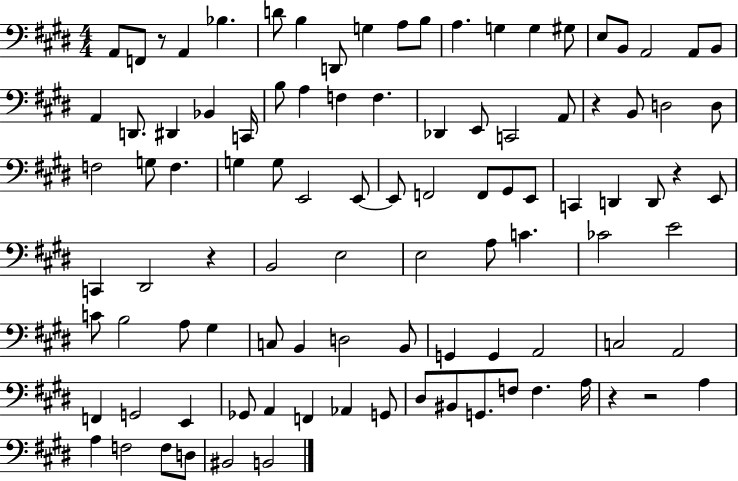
{
  \clef bass
  \numericTimeSignature
  \time 4/4
  \key e \major
  a,8 f,8 r8 a,4 bes4. | d'8 b4 d,8 g4 a8 b8 | a4. g4 g4 gis8 | e8 b,8 a,2 a,8 b,8 | \break a,4 d,8. dis,4 bes,4 c,16 | b8 a4 f4 f4. | des,4 e,8 c,2 a,8 | r4 b,8 d2 d8 | \break f2 g8 f4. | g4 g8 e,2 e,8~ | e,8 f,2 f,8 gis,8 e,8 | c,4 d,4 d,8 r4 e,8 | \break c,4 dis,2 r4 | b,2 e2 | e2 a8 c'4. | ces'2 e'2 | \break c'8 b2 a8 gis4 | c8 b,4 d2 b,8 | g,4 g,4 a,2 | c2 a,2 | \break f,4 g,2 e,4 | ges,8 a,4 f,4 aes,4 g,8 | dis8 bis,8 g,8. f8 f4. a16 | r4 r2 a4 | \break a4 f2 f8 d8 | bis,2 b,2 | \bar "|."
}